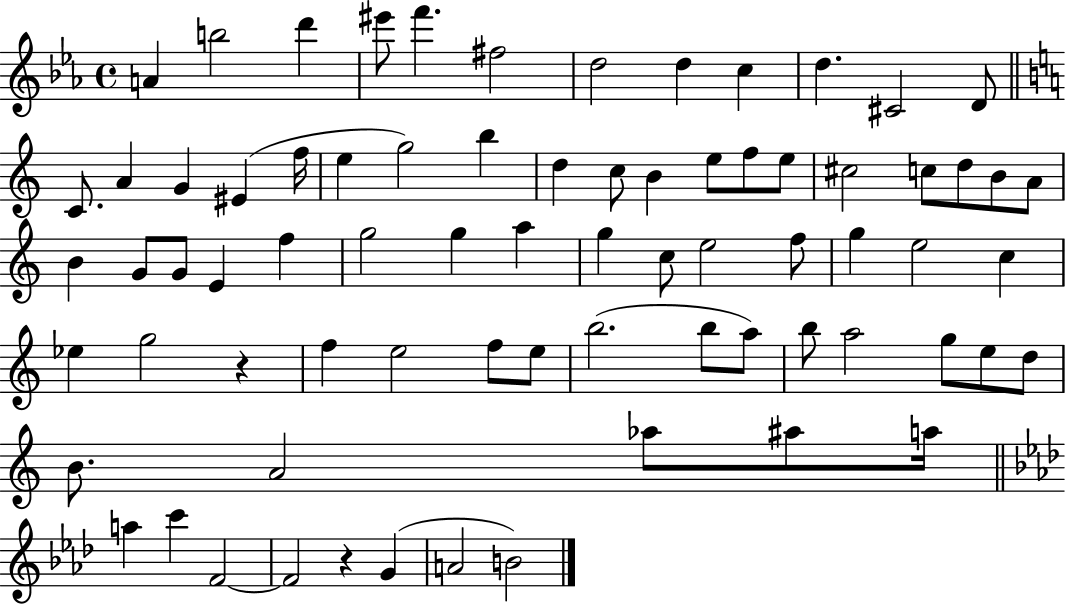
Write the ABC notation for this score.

X:1
T:
M:C
L:1/8
K:Eb
=A2 =b4 d'2 | ^e' f'3 ^f4 | d4 d2 c2 | d3 ^C4 D ||
K:C
C3/2 A2 G2 (^E2 f/2 | e2 g4) b2 | d2 c B2 e f e | ^c4 =c d B A |
B2 G G E2 f2 | g4 g2 a2 | g2 c e4 f | g2 e4 c2 |
_e2 g4 z2 | f2 e4 f e | (b6 b a) | b a4 g e d |
B3/2 A4 _a ^a =a/2 ||
K:Fm
=a2 c'2 F4- | F4 z2 (G2 | =A4 =B4) |]